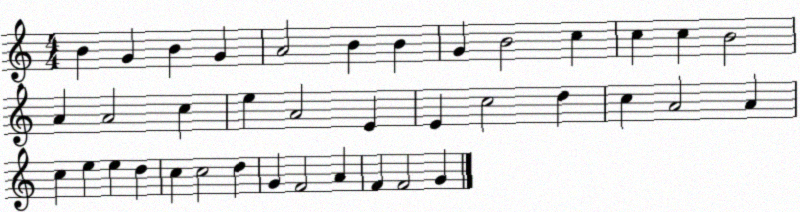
X:1
T:
M:4/4
L:1/8
K:C
B2 G2 B2 G2 | A4 B2 B2 | G2 B4 c2 | c2 c2 B4 |
A2 A4 c2 | e2 A4 E2 | E2 c4 d2 | c2 A4 A2 |
c2 e2 e2 d2 | c2 c4 d2 | G2 F4 A2 | F2 F4 G2 |]